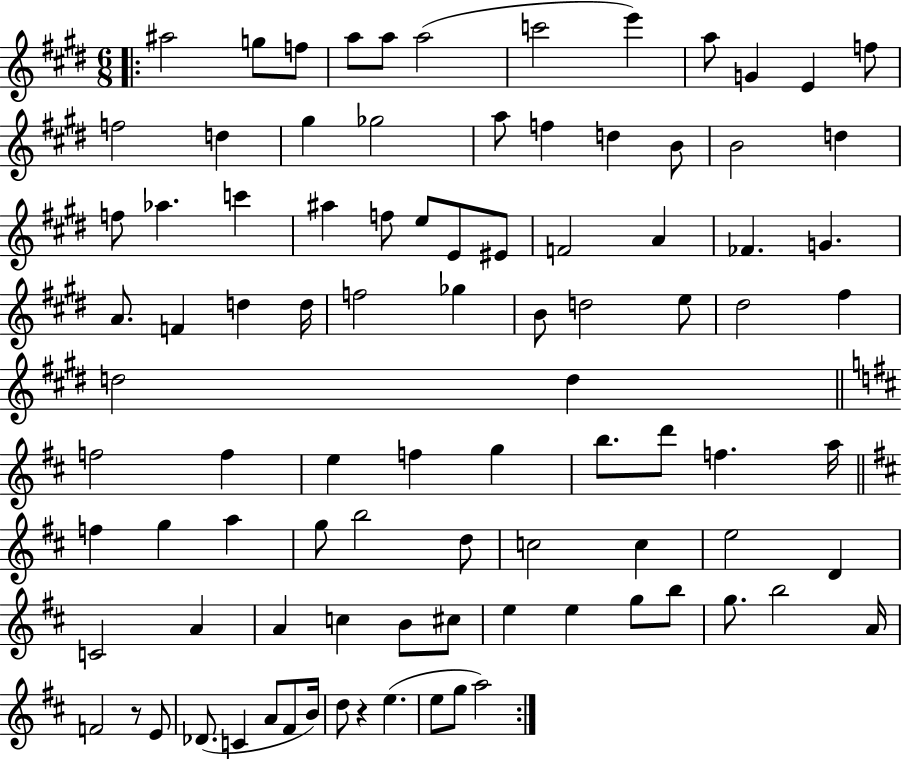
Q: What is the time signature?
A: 6/8